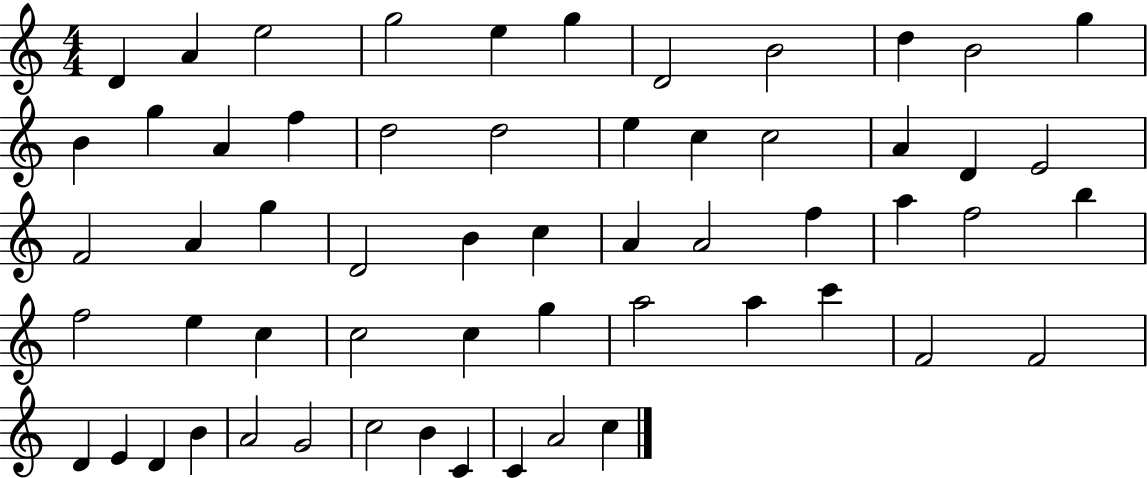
X:1
T:
M:4/4
L:1/8
K:C
D2 A2 e4 | g4 e2 g2 | D4 B4 | d2 B4 g2 |
B2 g2 A2 f2 | d4 d4 | e2 c2 c4 | A2 D2 E4 |
F4 A2 g2 | D4 B2 c2 | A2 A4 f2 | a2 f4 b2 |
f4 e2 c2 | c4 c2 g2 | a4 a2 c'2 | F4 F4 |
D2 E2 D2 B2 | A4 G4 | c4 B2 C2 | C2 A4 c2 |]